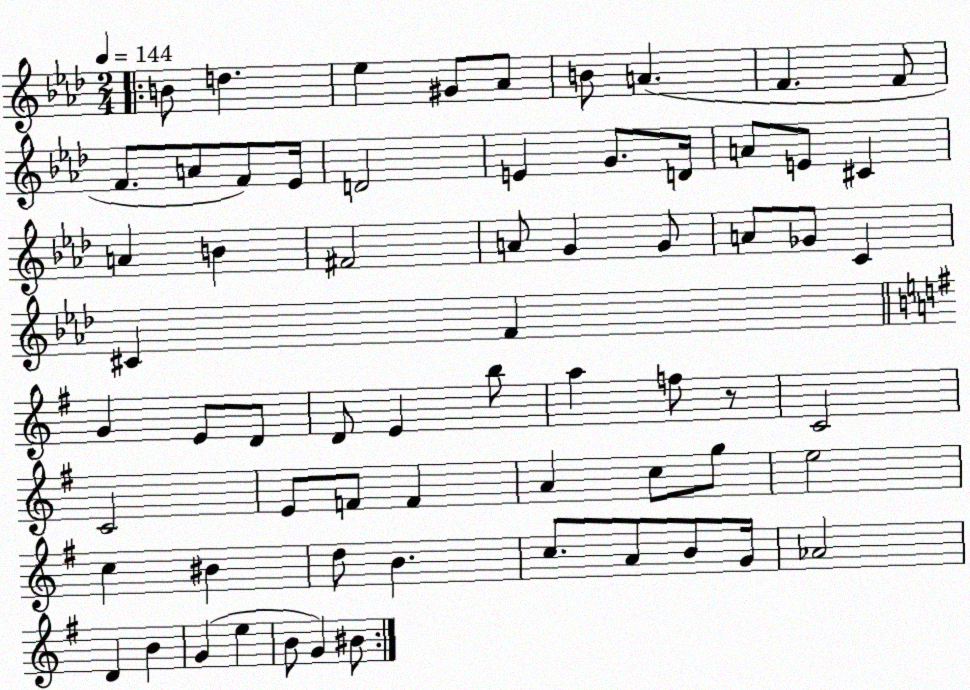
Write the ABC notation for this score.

X:1
T:
M:2/4
L:1/8
Q:1/4=144
K:Ab
|: =B =d3 | e2 ^G A | =B (=A3 | F3 F |
F3/2 =A F) E/2 | =D4 | =E2 G3/2 =D/2 | =A =E ^C2 |
=A2 =B2 | ^F4 | =A G2 G | =A _G C2 |
^C2 F2 ||
K:G
G2 E D | D E2 b | a2 =f z | C4 |
C4 | E =F =F2 | A2 c g | e4 |
c2 ^B2 | d B3 | c3/2 A B G/2 | _A4 |
D2 B2 | (G2 e2 | B G2) ^B :|